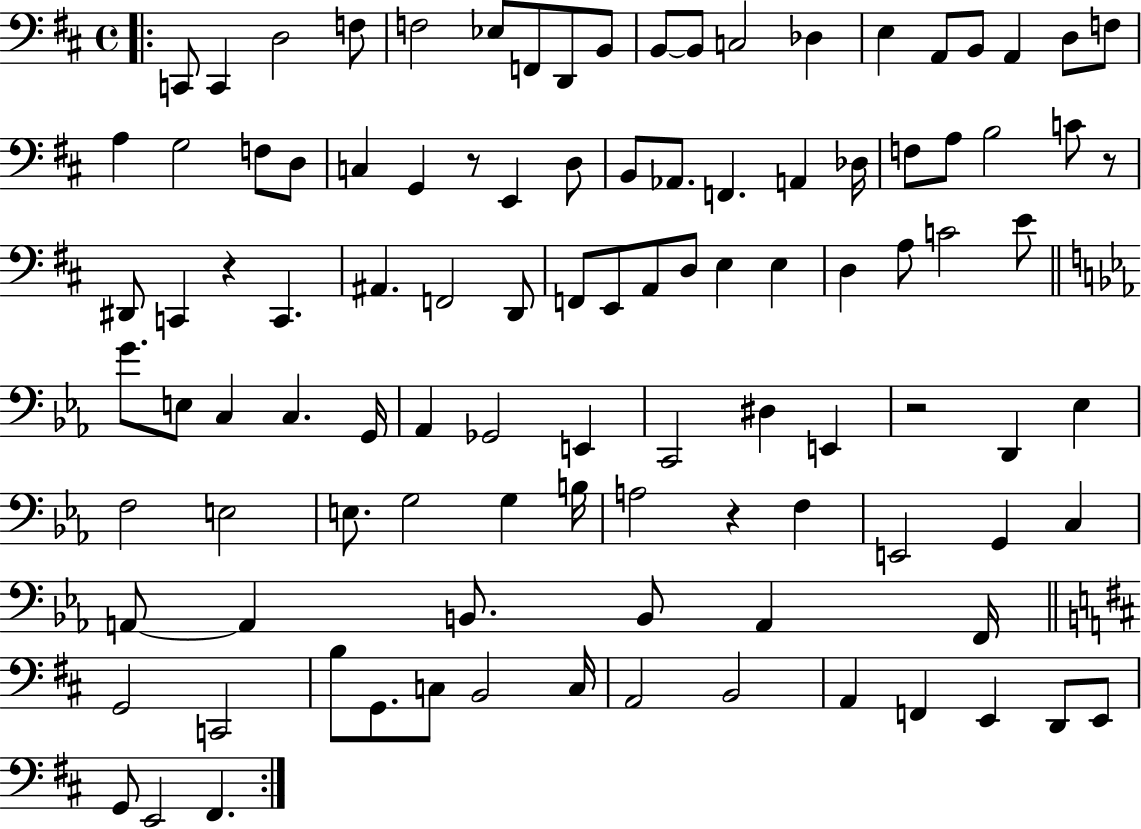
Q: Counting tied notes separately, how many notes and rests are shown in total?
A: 104